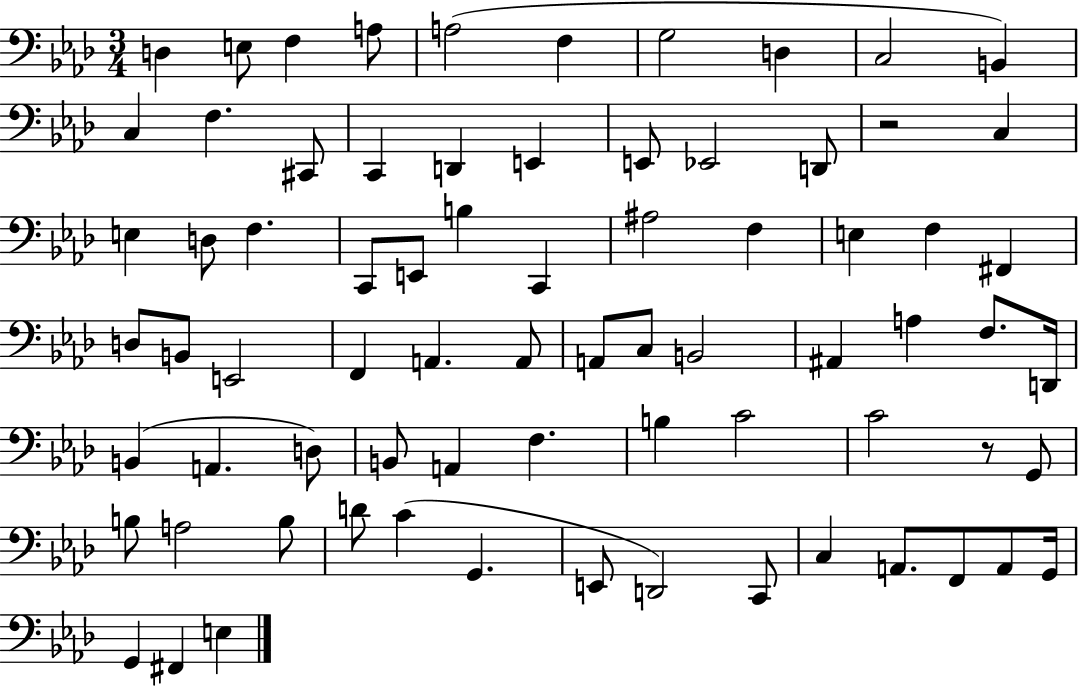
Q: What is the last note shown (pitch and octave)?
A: E3